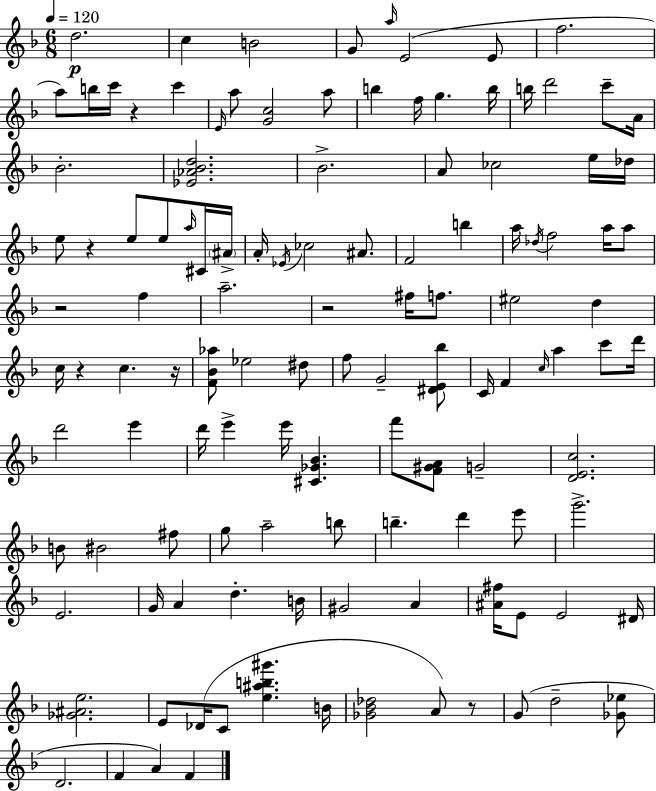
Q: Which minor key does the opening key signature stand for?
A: D minor